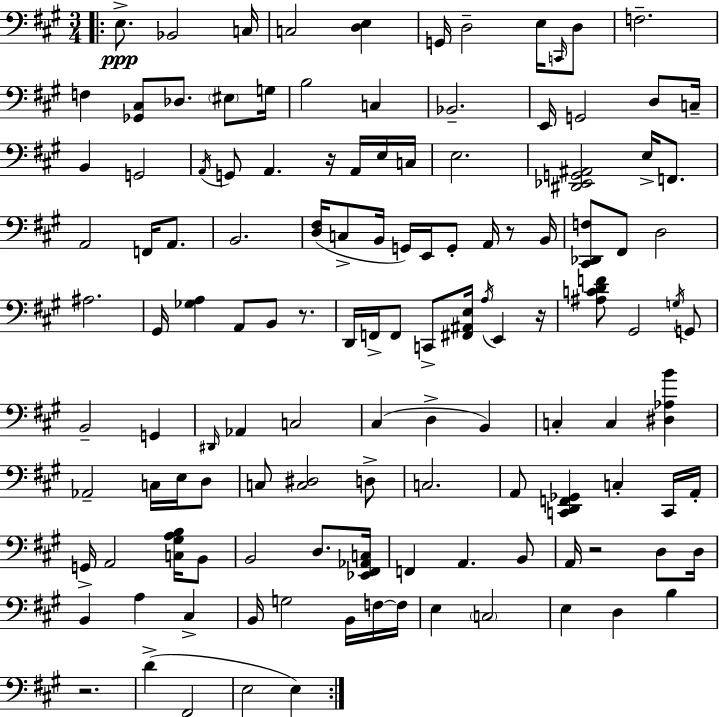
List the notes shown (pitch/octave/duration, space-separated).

E3/e. Bb2/h C3/s C3/h [D3,E3]/q G2/s D3/h E3/s {C2/s} D3/e F3/h. F3/q [Gb2,C#3]/e Db3/e. E#3/e G3/s B3/h C3/q Bb2/h. E2/s G2/h D3/e C3/s B2/q G2/h {A2/s} G2/e A2/q. R/s A2/s E3/s C3/s E3/h. [D#2,Eb2,G2,A#2]/h E3/s F2/e. A2/h F2/s A2/e. B2/h. [D3,F#3]/s C3/e B2/s G2/s E2/s G2/e A2/s R/e B2/s [C#2,Db2,F3]/e F#2/e D3/h A#3/h. G#2/s [Gb3,A3]/q A2/e B2/e R/e. D2/s F2/s F2/e C2/e [F#2,A#2,E3]/s {A3/s} E2/q R/s [A#3,C4,D4,F4]/e G#2/h {G3/s} G2/e B2/h G2/q {D#2/s} Ab2/q C3/h C#3/q D3/q B2/q C3/q C3/q [D#3,Ab3,B4]/q Ab2/h C3/s E3/s D3/e C3/e [C3,D#3]/h D3/e C3/h. A2/e [C2,D2,F2,Gb2]/q C3/q C2/s A2/s G2/s A2/h [C3,G#3,A3,B3]/s B2/e B2/h D3/e. [Eb2,F#2,Ab2,C3]/s F2/q A2/q. B2/e A2/s R/h D3/e D3/s B2/q A3/q C#3/q B2/s G3/h B2/s F3/s F3/s E3/q C3/h E3/q D3/q B3/q R/h. D4/q F#2/h E3/h E3/q